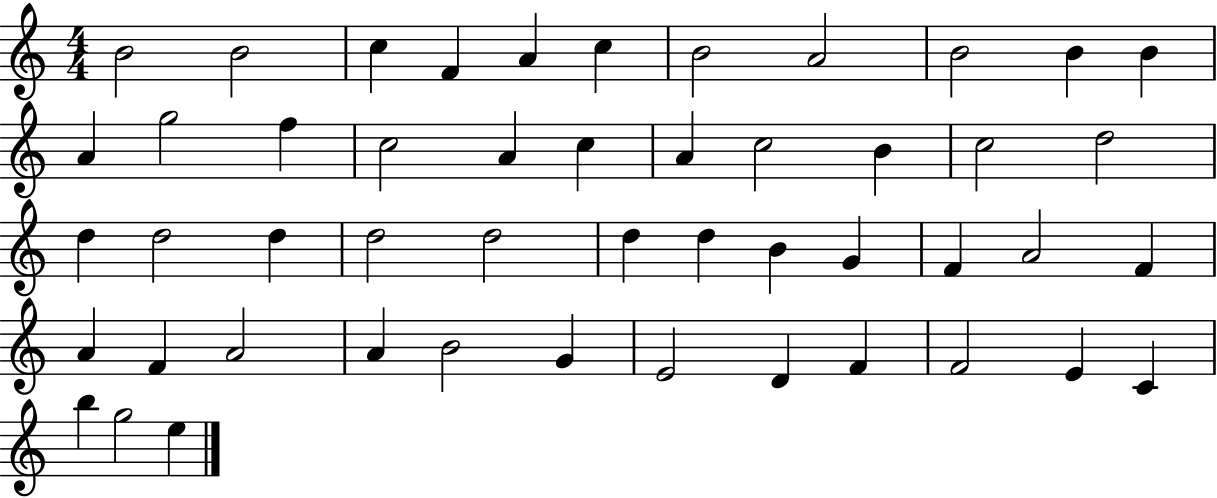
B4/h B4/h C5/q F4/q A4/q C5/q B4/h A4/h B4/h B4/q B4/q A4/q G5/h F5/q C5/h A4/q C5/q A4/q C5/h B4/q C5/h D5/h D5/q D5/h D5/q D5/h D5/h D5/q D5/q B4/q G4/q F4/q A4/h F4/q A4/q F4/q A4/h A4/q B4/h G4/q E4/h D4/q F4/q F4/h E4/q C4/q B5/q G5/h E5/q